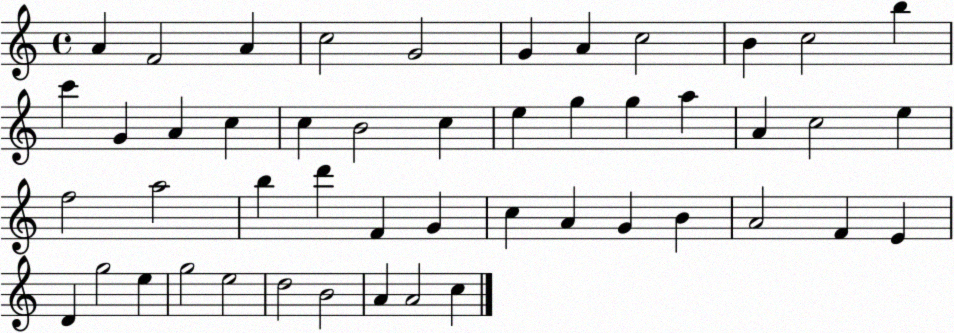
X:1
T:
M:C
L:1/8
K:C
A2 F4 A2 | c4 G4 | G2 A2 c4 | B2 c4 b2 |
c'2 G2 A2 c2 | c2 B4 c2 | e2 g2 g2 a2 | A2 c4 e2 |
f4 a4 | b2 d'2 F2 G2 | c2 A2 G2 B2 | A4 F2 E2 |
D2 g4 e2 | g4 e4 | d4 B4 | A2 A4 c2 |]